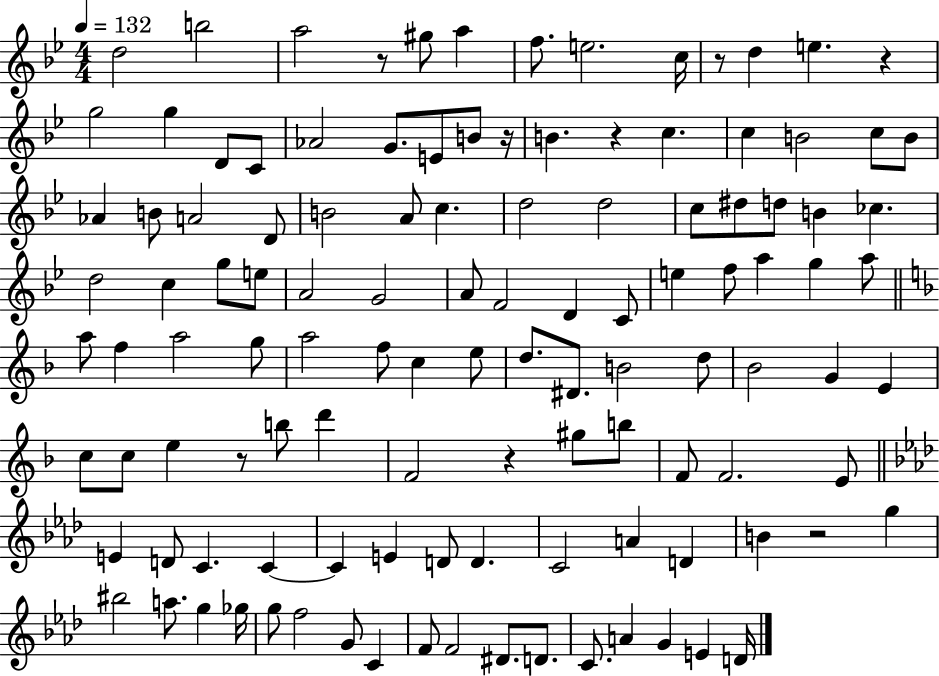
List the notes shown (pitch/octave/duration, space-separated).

D5/h B5/h A5/h R/e G#5/e A5/q F5/e. E5/h. C5/s R/e D5/q E5/q. R/q G5/h G5/q D4/e C4/e Ab4/h G4/e. E4/e B4/e R/s B4/q. R/q C5/q. C5/q B4/h C5/e B4/e Ab4/q B4/e A4/h D4/e B4/h A4/e C5/q. D5/h D5/h C5/e D#5/e D5/e B4/q Cb5/q. D5/h C5/q G5/e E5/e A4/h G4/h A4/e F4/h D4/q C4/e E5/q F5/e A5/q G5/q A5/e A5/e F5/q A5/h G5/e A5/h F5/e C5/q E5/e D5/e. D#4/e. B4/h D5/e Bb4/h G4/q E4/q C5/e C5/e E5/q R/e B5/e D6/q F4/h R/q G#5/e B5/e F4/e F4/h. E4/e E4/q D4/e C4/q. C4/q C4/q E4/q D4/e D4/q. C4/h A4/q D4/q B4/q R/h G5/q B#5/h A5/e. G5/q Gb5/s G5/e F5/h G4/e C4/q F4/e F4/h D#4/e. D4/e. C4/e. A4/q G4/q E4/q D4/s